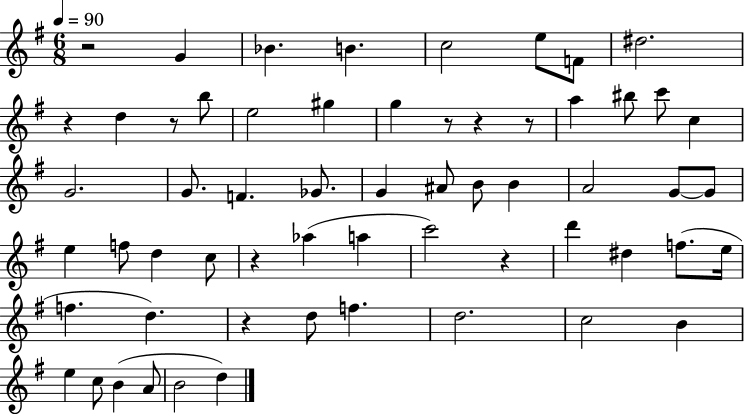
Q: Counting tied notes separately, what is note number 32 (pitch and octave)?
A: Ab5